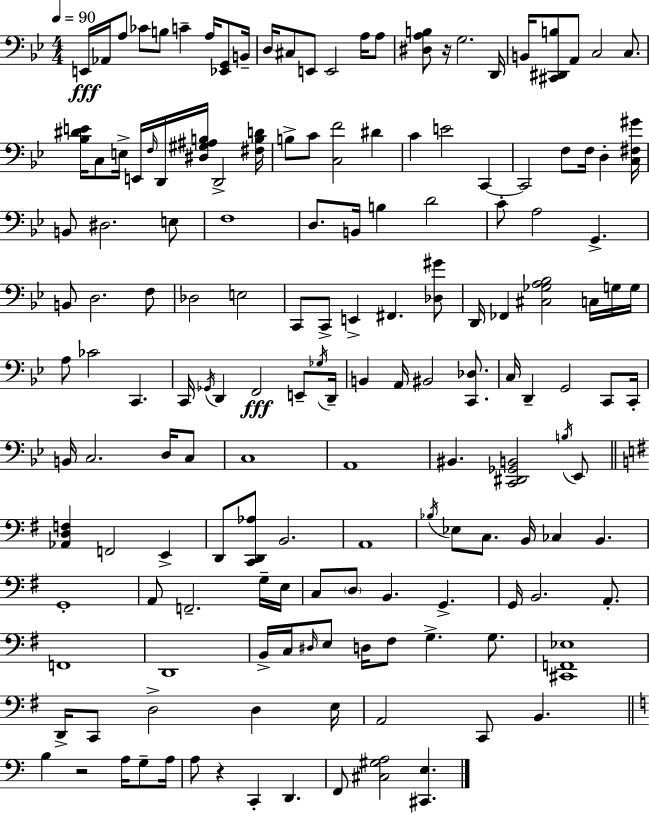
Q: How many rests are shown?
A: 3